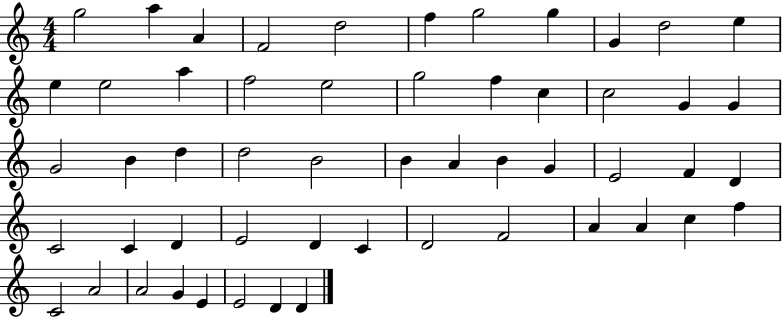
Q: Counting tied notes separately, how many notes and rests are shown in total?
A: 54